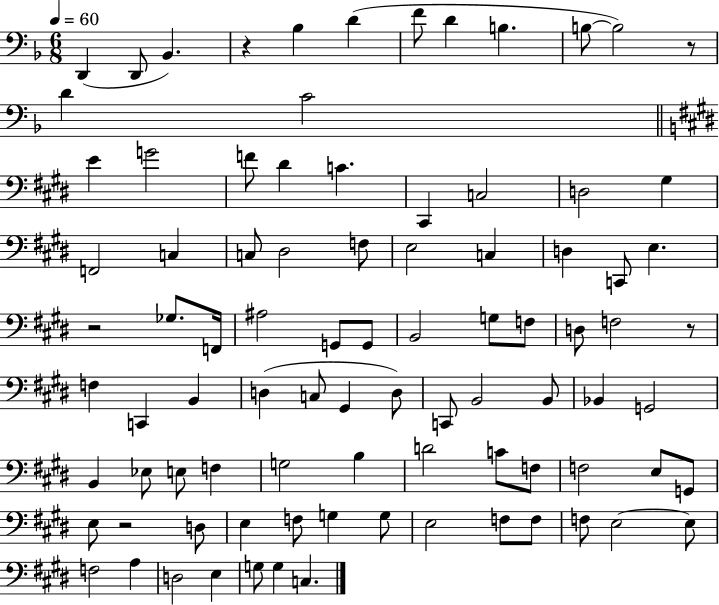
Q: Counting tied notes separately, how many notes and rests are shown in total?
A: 89